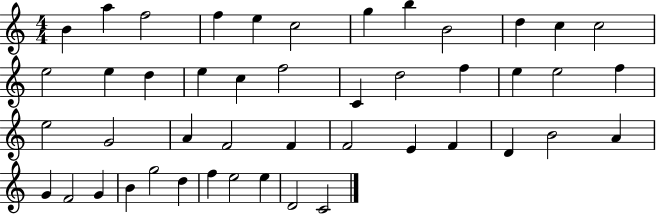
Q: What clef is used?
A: treble